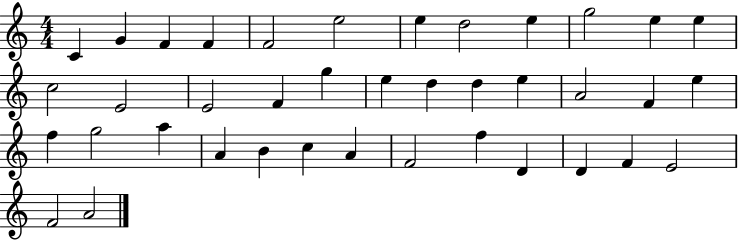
{
  \clef treble
  \numericTimeSignature
  \time 4/4
  \key c \major
  c'4 g'4 f'4 f'4 | f'2 e''2 | e''4 d''2 e''4 | g''2 e''4 e''4 | \break c''2 e'2 | e'2 f'4 g''4 | e''4 d''4 d''4 e''4 | a'2 f'4 e''4 | \break f''4 g''2 a''4 | a'4 b'4 c''4 a'4 | f'2 f''4 d'4 | d'4 f'4 e'2 | \break f'2 a'2 | \bar "|."
}